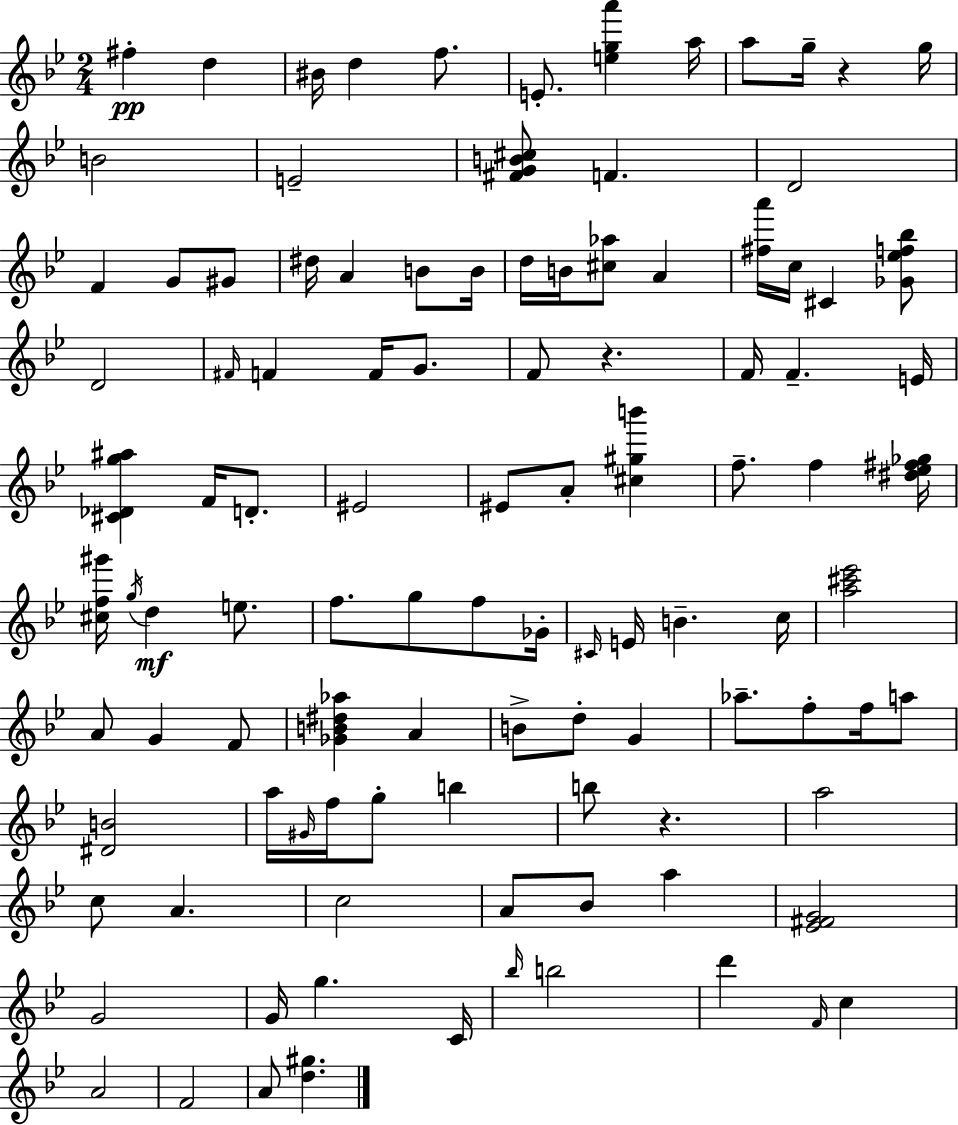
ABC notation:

X:1
T:
M:2/4
L:1/8
K:Bb
!pp!.^f2 d2 | ^B/2 d2 f3/2 | .=E3/2 [=ega']2 a/2 | a !tenuto!g/2 z2 g/2 |
=B4 | !tenuto!=E4 | [^FG=B^c] =F3 | D4 |
F2 G ^G | ^d/2 A2 =B =B/2 | d/2 =B/2 [^c_a] =A2 | [^fa']/2 c/2 ^C2 [_Ge=fb] |
D4 | {^F/2} =F2 =F/2 G3/2 | F z3 | F/2 !tenuto!F3 =E/2 |
[^C_Dg^a]2 F/2 .=D3/2 | ^E4 | ^E .A [^c^g=b']2 | !tenuto!f3/2 f2 [^de^f_g]/2 |
[^cf^g']/2 {/=g/2} !mf!d2 =e3/2 | f3/2 g f ._G/2 | {^C/2} =E/2 !tenuto!=B3 =c/2 | [a^c'e']4 |
A G2 F | [_G=B^d_a]2 =A2 | !accent!=B .d G2 | !tenuto!_a3/2 .f f/2 =a |
[^D=B]4 | a/2 {^G/2} f/2 .=g =b2 | =b z3 | a4 |
c A3 | c4 | A B a2 | [E^FG]4 |
G4 | G/2 g3 C/2 | {b/2} =b4 | d'2 {F/2} c2 |
A4 | F4 | A [d^g]3 |]